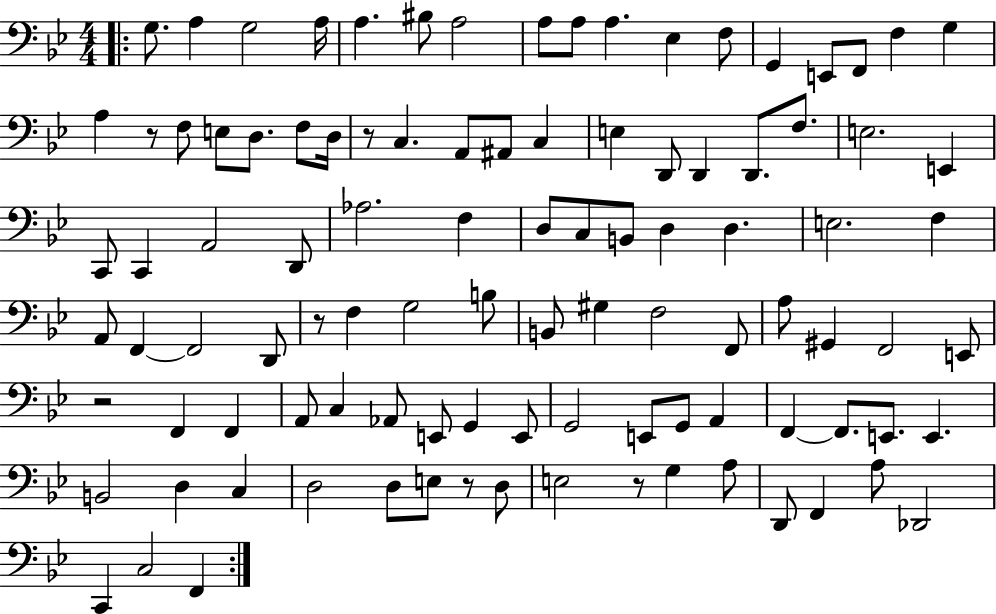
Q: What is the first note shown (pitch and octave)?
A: G3